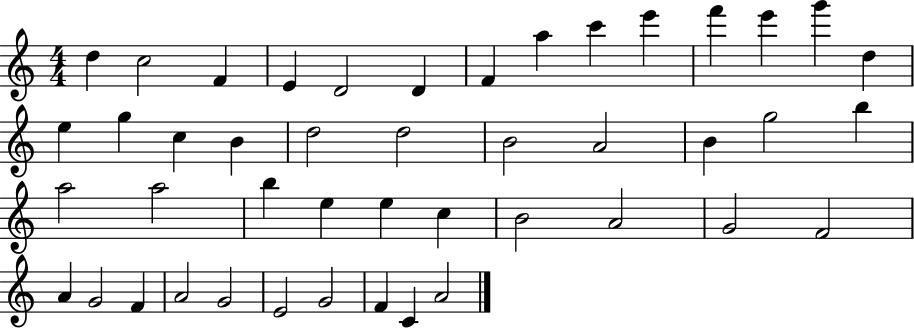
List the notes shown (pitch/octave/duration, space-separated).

D5/q C5/h F4/q E4/q D4/h D4/q F4/q A5/q C6/q E6/q F6/q E6/q G6/q D5/q E5/q G5/q C5/q B4/q D5/h D5/h B4/h A4/h B4/q G5/h B5/q A5/h A5/h B5/q E5/q E5/q C5/q B4/h A4/h G4/h F4/h A4/q G4/h F4/q A4/h G4/h E4/h G4/h F4/q C4/q A4/h